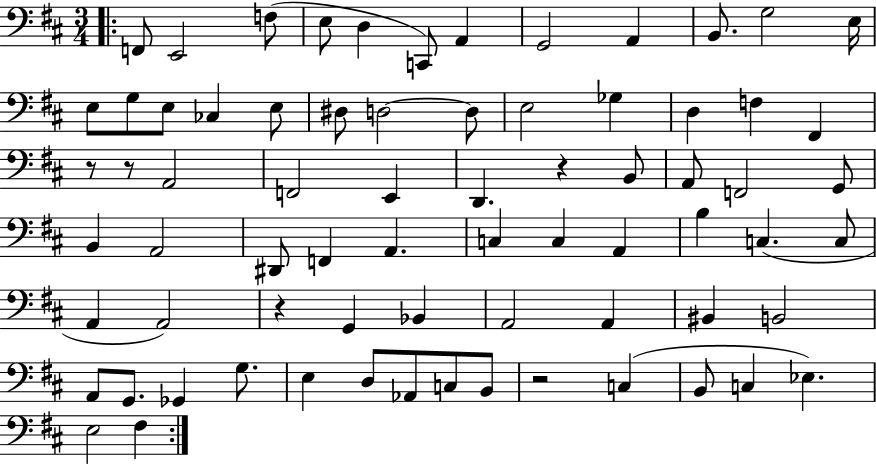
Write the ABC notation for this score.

X:1
T:
M:3/4
L:1/8
K:D clef=bass
|: =F,, E,,4 (=F, | E, D,2 =C,,) A,,2 | G,,4 A,,2 | B,,3/2 G,4 E,/2 |
E, G, E, _C,2 E, | ^D, =D,4- =D, | E,4 _G,2 | D,2 =F,2 ^F,,2 |
z z A,,4 | =F,,4 E,,2 | D,,3 z2 B,, | A,, =F,,4 G,, |
B,,2 A,,4 | ^D,, =F,,2 A,,3 | =C,2 =C,2 A,,2 | B,2 (=C,3 =C, |
A,,2 A,,4) | z2 G,,2 _B,,2 | A,,4 A,,2 | ^B,,2 =B,,4 |
A,, G,,3/2 _G,,2 =G,3/2 | E,2 D, _A,, =C, B,, | z4 (=C,2 | B,, =C,2 _E,3) |
E,4 F,2 :|